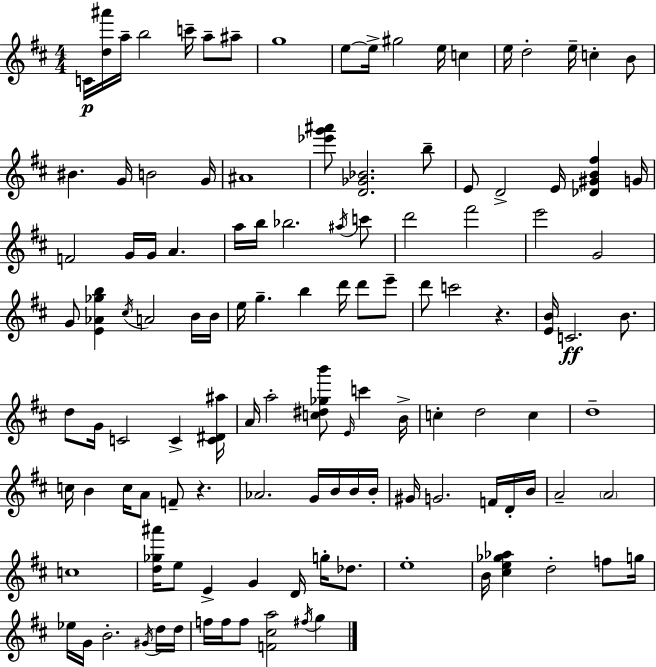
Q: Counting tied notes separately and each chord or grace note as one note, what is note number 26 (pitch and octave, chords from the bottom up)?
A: B5